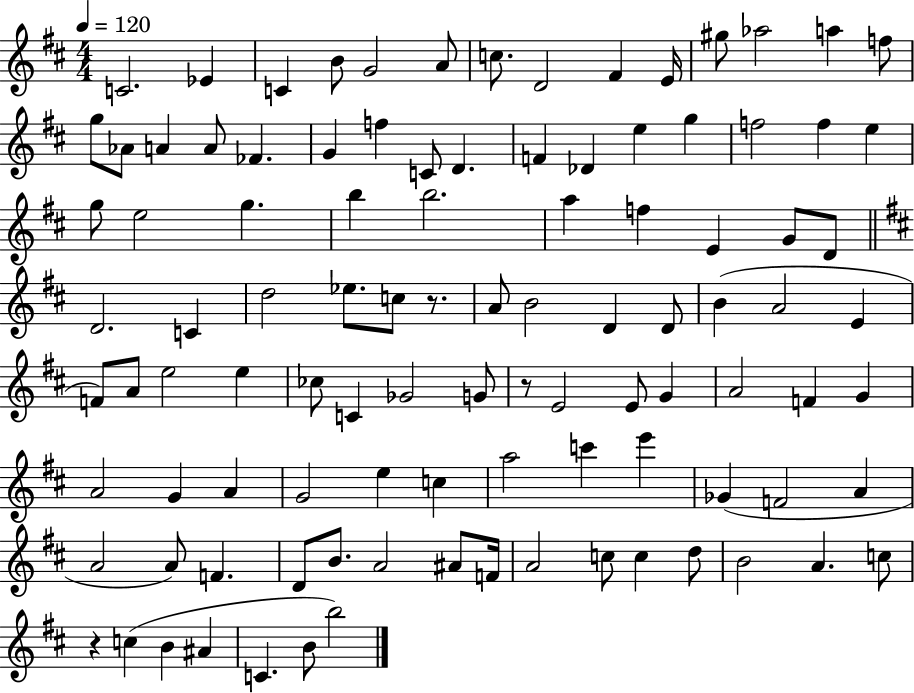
C4/h. Eb4/q C4/q B4/e G4/h A4/e C5/e. D4/h F#4/q E4/s G#5/e Ab5/h A5/q F5/e G5/e Ab4/e A4/q A4/e Fb4/q. G4/q F5/q C4/e D4/q. F4/q Db4/q E5/q G5/q F5/h F5/q E5/q G5/e E5/h G5/q. B5/q B5/h. A5/q F5/q E4/q G4/e D4/e D4/h. C4/q D5/h Eb5/e. C5/e R/e. A4/e B4/h D4/q D4/e B4/q A4/h E4/q F4/e A4/e E5/h E5/q Cb5/e C4/q Gb4/h G4/e R/e E4/h E4/e G4/q A4/h F4/q G4/q A4/h G4/q A4/q G4/h E5/q C5/q A5/h C6/q E6/q Gb4/q F4/h A4/q A4/h A4/e F4/q. D4/e B4/e. A4/h A#4/e F4/s A4/h C5/e C5/q D5/e B4/h A4/q. C5/e R/q C5/q B4/q A#4/q C4/q. B4/e B5/h